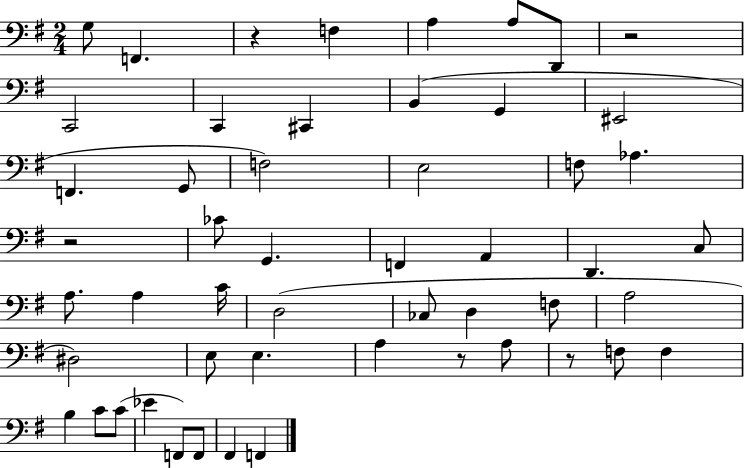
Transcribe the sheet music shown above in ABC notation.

X:1
T:
M:2/4
L:1/8
K:G clef=bass
G, =F,,3 | z2 =F,2 | A,2 A, D,, | z4 |
C,,4 | C,,2 ^C,,2 | (B,,2 G,,2 | ^E,,4 |
=F,,3 G,, | =F,4) | E,4 | =F, _A,3 |
z4 | _C G,,3 | =F,,2 A,,2 | D,,3 C, |
A,3/2 A,2 C/2 | (D,4 | _C, D,2 =F, | A,4 |
^D,4) | E, E,3 | A,2 z A, | z =F, =F,2 |
B,2 C (C | _E2 =F,,) =F,, | F,,2 =F,,2 |]